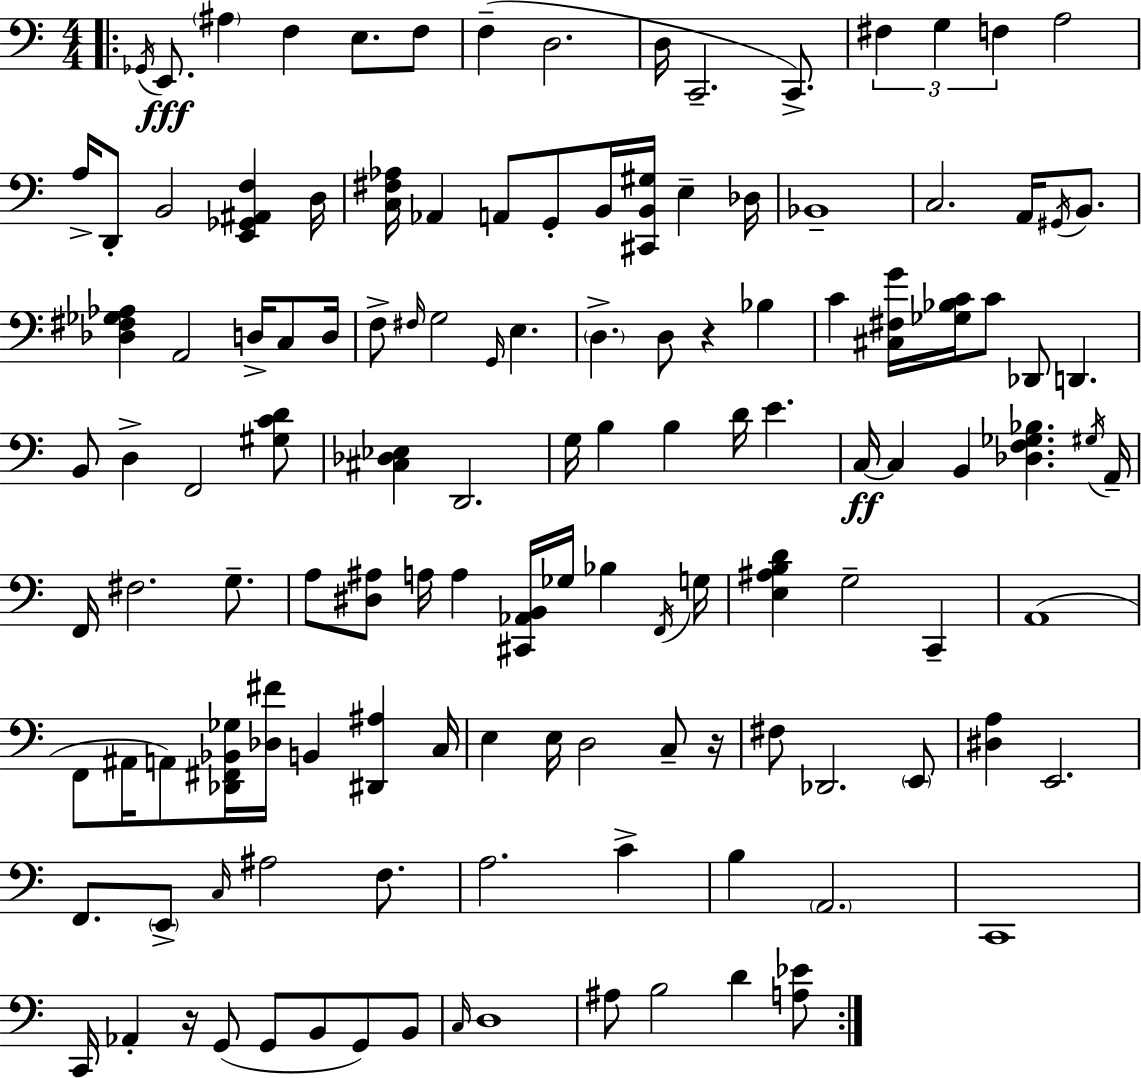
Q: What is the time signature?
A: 4/4